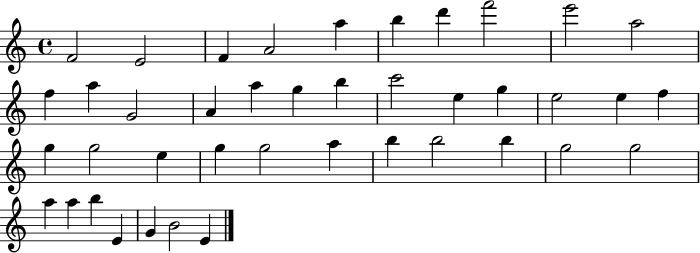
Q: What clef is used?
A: treble